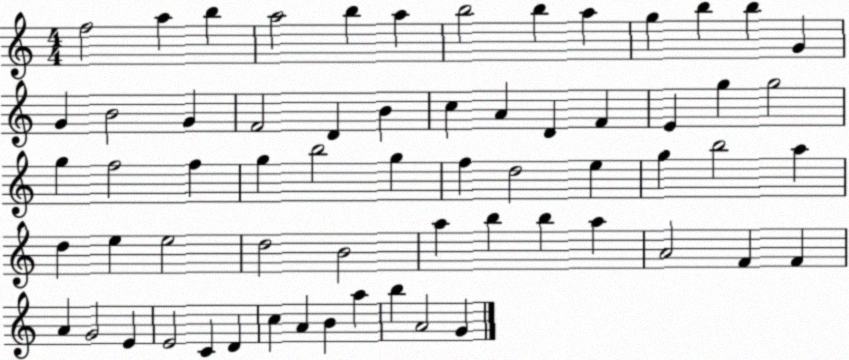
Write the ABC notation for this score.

X:1
T:
M:4/4
L:1/8
K:C
f4 a2 b2 | a4 b2 a2 | b4 b2 a2 | g2 b2 b2 G2 |
G2 B4 G2 | F4 D2 B2 | c2 A2 D2 F2 | E2 g2 g4 |
g2 f4 f2 | g2 b4 g2 | f2 d4 e2 | g2 b4 a2 |
d2 e2 e4 | d4 B4 | a2 b2 b2 a2 | A4 F2 F2 |
A2 G4 E2 | E4 C2 D2 | c2 A2 B2 a2 | b2 A4 G2 |]